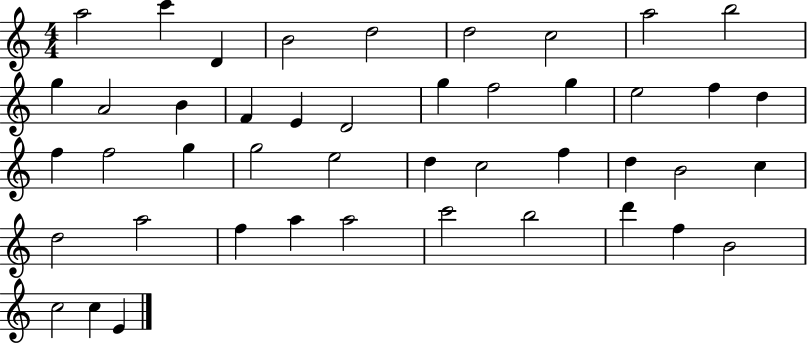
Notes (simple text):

A5/h C6/q D4/q B4/h D5/h D5/h C5/h A5/h B5/h G5/q A4/h B4/q F4/q E4/q D4/h G5/q F5/h G5/q E5/h F5/q D5/q F5/q F5/h G5/q G5/h E5/h D5/q C5/h F5/q D5/q B4/h C5/q D5/h A5/h F5/q A5/q A5/h C6/h B5/h D6/q F5/q B4/h C5/h C5/q E4/q